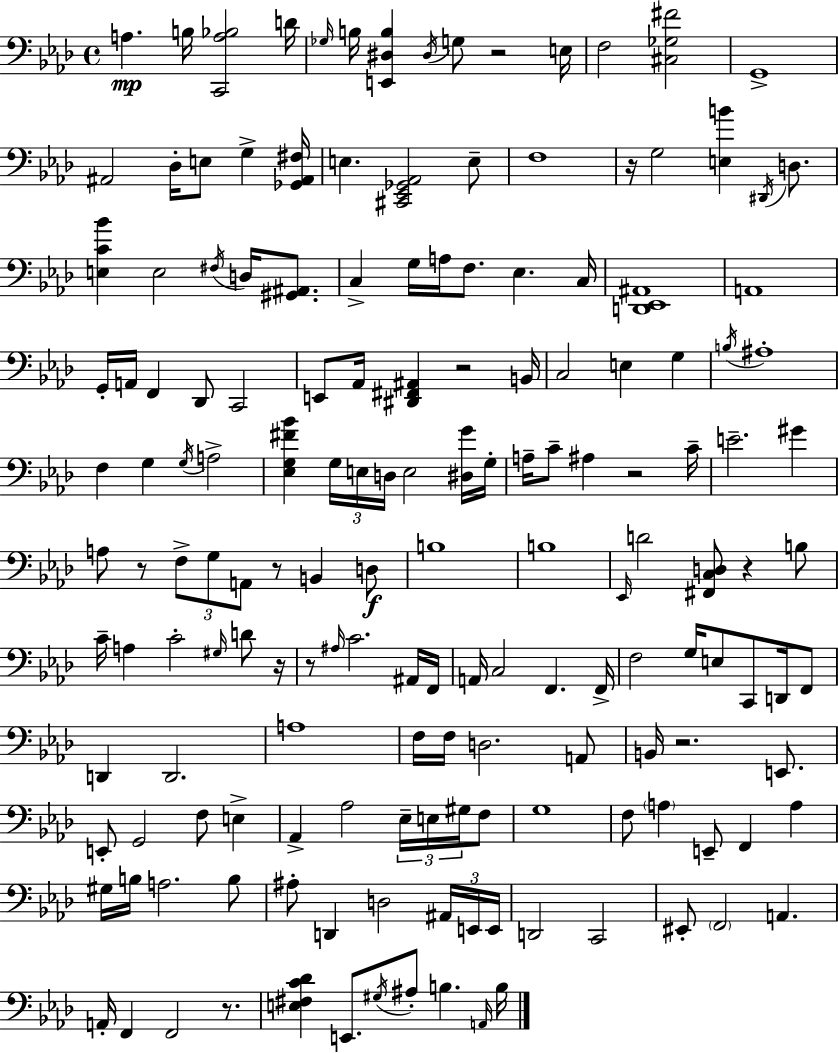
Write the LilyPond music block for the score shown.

{
  \clef bass
  \time 4/4
  \defaultTimeSignature
  \key aes \major
  a4.\mp b16 <c, a bes>2 d'16 | \grace { ges16 } b16 <e, dis b>4 \acciaccatura { dis16 } g8 r2 e16 | f2 <cis ges fis'>2 | g,1-> | \break ais,2 des16-. e8 g4-> <ges, ais, fis>16 | e4. <cis, ees, ges, aes,>2 e8-- | f1 | r16 g2 <e b'>4 \acciaccatura { dis,16 } d8. | \break <e c' bes'>4 e2 \acciaccatura { fis16 } d16 <gis, ais,>8. | c4-> g16 a16 f8. ees4. c16 | <d, ees, ais,>1 | a,1 | \break g,16-. a,16 f,4 des,8 c,2 | e,8 aes,16 <dis, fis, ais,>4 r2 b,16 | c2 e4 g4 | \acciaccatura { b16 } ais1-. | \break f4 g4 \acciaccatura { g16 } a2-> | <ees g fis' bes'>4 \tuplet 3/2 { g16 e16 d16 } e2 <dis g'>16 g16-. | a16-- c'8-- ais4 r2 c'16-- | e'2.-- gis'4 | \break a8 r8 \tuplet 3/2 { f8-> g8 a,8 } r8 b,4 d8\f | b1 | b1 | \grace { ees,16 } d'2 <fis, c d>8 r4 b8 | \break c'16-- a4 c'2-. \grace { gis16 } d'8 r16 | r8 \grace { ais16 } c'2. ais,16 f,16 | a,16 c2 f,4. f,16-> | f2 g16 e8 c,8 d,16 f,8 | \break d,4 d,2. | a1 | f16 f16 d2. a,8 | b,16 r2. e,8. | \break e,8-. g,2 f8 e4-> | aes,4-> aes2 \tuplet 3/2 { ees16-- e16 gis16 } f8 | g1 | f8 \parenthesize a4 e,8-- f,4 a4 | \break gis16 b16 a2. b8 | ais8-. d,4 d2 \tuplet 3/2 { ais,16 e,16 e,16 } | d,2 c,2 | eis,8-. \parenthesize f,2 a,4. | \break a,16-. f,4 f,2 r8. | <e fis c' des'>4 e,8. \acciaccatura { gis16 } ais8-. b4. \grace { a,16 } b16 | \bar "|."
}